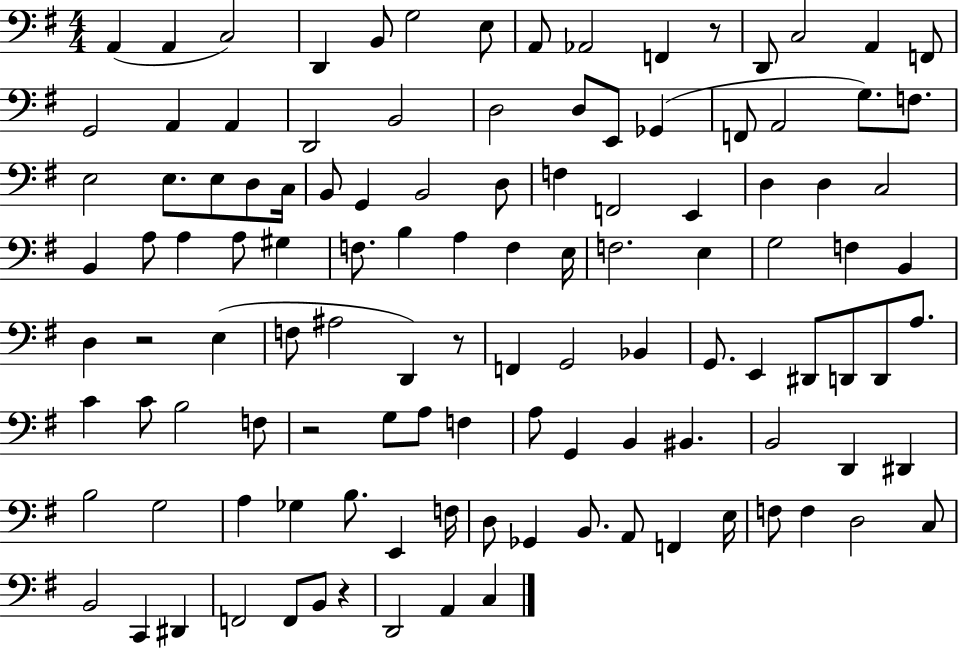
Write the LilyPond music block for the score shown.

{
  \clef bass
  \numericTimeSignature
  \time 4/4
  \key g \major
  a,4( a,4 c2) | d,4 b,8 g2 e8 | a,8 aes,2 f,4 r8 | d,8 c2 a,4 f,8 | \break g,2 a,4 a,4 | d,2 b,2 | d2 d8 e,8 ges,4( | f,8 a,2 g8.) f8. | \break e2 e8. e8 d8 c16 | b,8 g,4 b,2 d8 | f4 f,2 e,4 | d4 d4 c2 | \break b,4 a8 a4 a8 gis4 | f8. b4 a4 f4 e16 | f2. e4 | g2 f4 b,4 | \break d4 r2 e4( | f8 ais2 d,4) r8 | f,4 g,2 bes,4 | g,8. e,4 dis,8 d,8 d,8 a8. | \break c'4 c'8 b2 f8 | r2 g8 a8 f4 | a8 g,4 b,4 bis,4. | b,2 d,4 dis,4 | \break b2 g2 | a4 ges4 b8. e,4 f16 | d8 ges,4 b,8. a,8 f,4 e16 | f8 f4 d2 c8 | \break b,2 c,4 dis,4 | f,2 f,8 b,8 r4 | d,2 a,4 c4 | \bar "|."
}